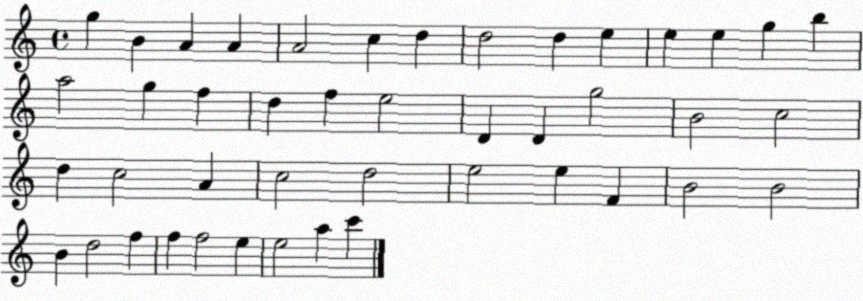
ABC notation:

X:1
T:
M:C
L:1/8
K:C
g2 B2 A2 A2 | A4 c2 d2 | d4 d2 e2 | e2 e2 g2 b2 |
a4 g2 f2 | d2 f2 e4 | D2 D2 g4 | B4 c4 |
d2 c4 A2 | c4 d4 | e4 e2 F2 | B4 B4 |
B2 d4 f2 | f2 f4 e2 | e4 a2 c'2 |]